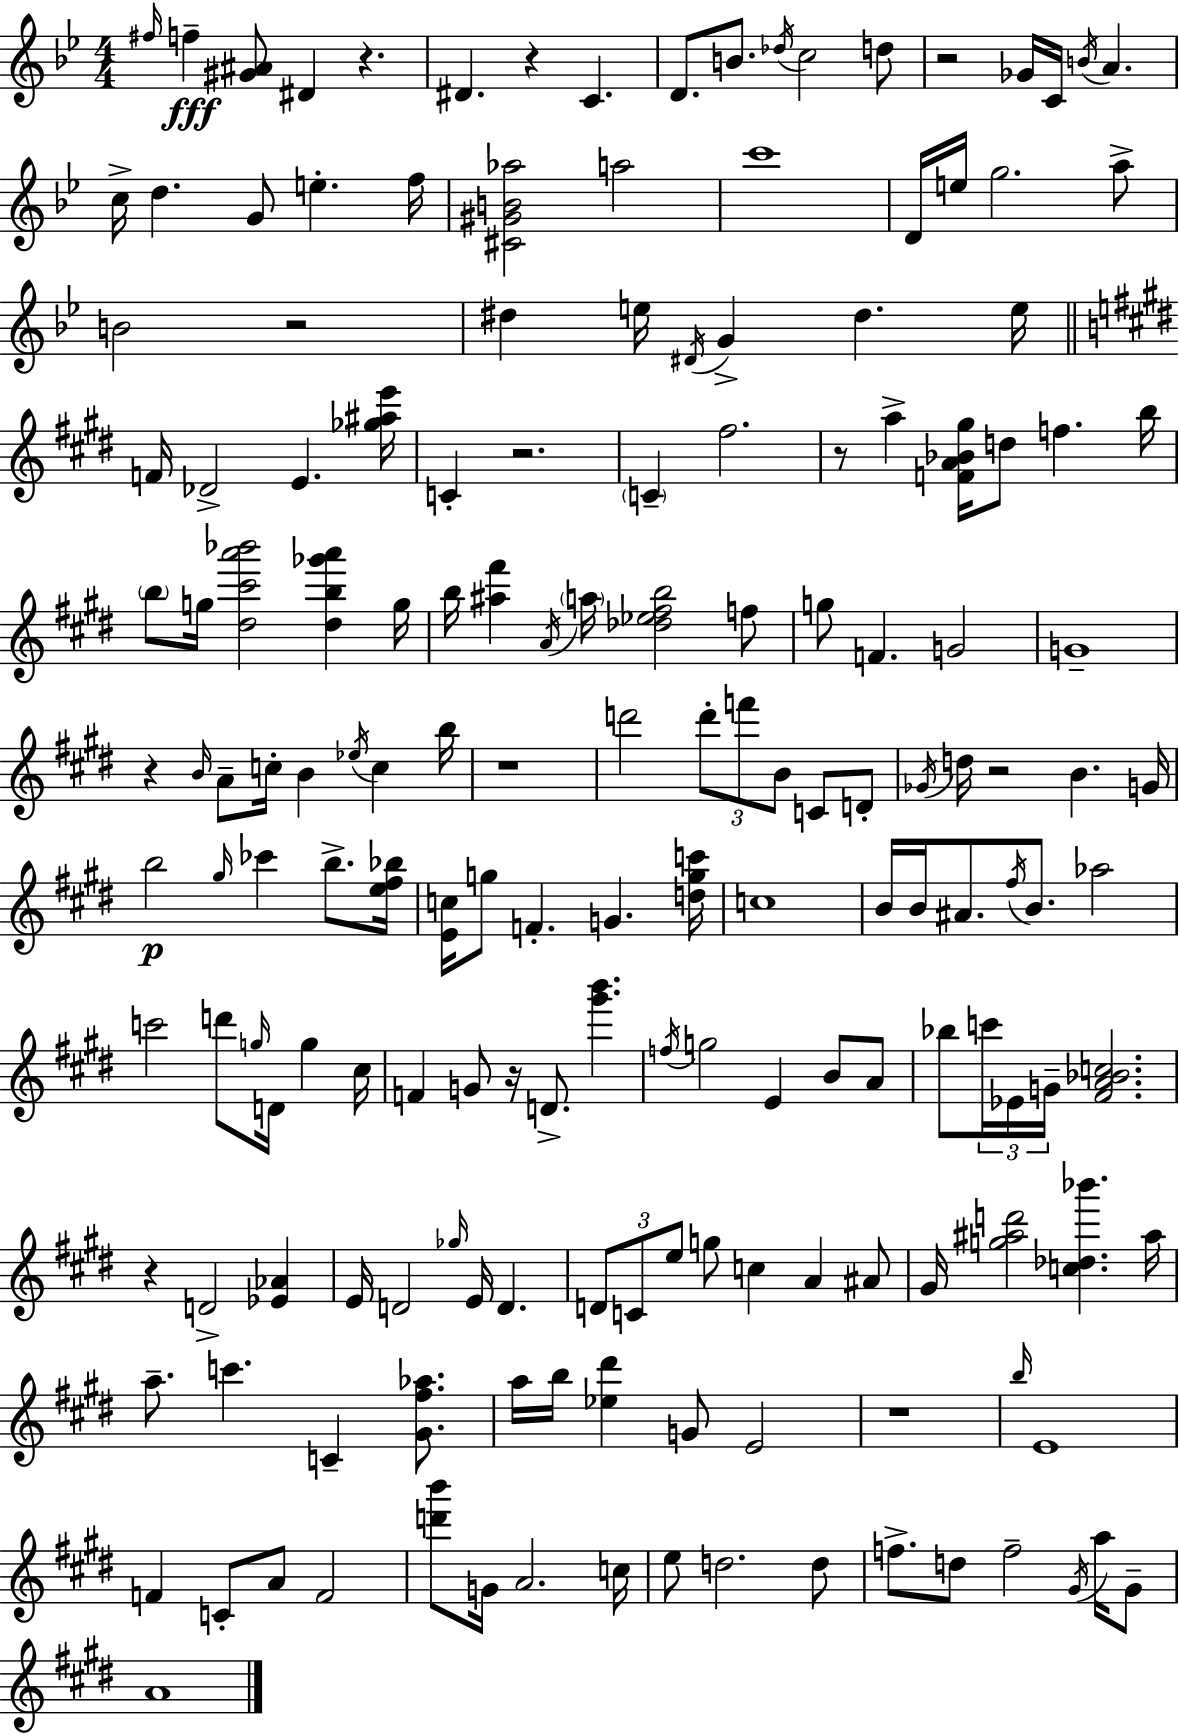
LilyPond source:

{
  \clef treble
  \numericTimeSignature
  \time 4/4
  \key g \minor
  \grace { fis''16 }\fff f''4-- <gis' ais'>8 dis'4 r4. | dis'4. r4 c'4. | d'8. b'8. \acciaccatura { des''16 } c''2 d''8 | r2 ges'16 c'16 \acciaccatura { b'16 } a'4. | \break c''16-> d''4. g'8 e''4.-. f''16 | <cis' gis' b' aes''>2 a''2 | c'''1 | d'16 e''16 g''2. a''8-> | \break b'2 r2 | dis''4 e''16 \acciaccatura { dis'16 } g'4-> dis''4. e''16 | \bar "||" \break \key e \major f'16 des'2-> e'4. <ges'' ais'' e'''>16 | c'4-. r2. | \parenthesize c'4-- fis''2. | r8 a''4-> <f' a' bes' gis''>16 d''8 f''4. b''16 | \break \parenthesize b''8 g''16 <dis'' cis''' a''' bes'''>2 <dis'' b'' ges''' a'''>4 g''16 | b''16 <ais'' fis'''>4 \acciaccatura { a'16 } \parenthesize a''16 <des'' ees'' fis'' b''>2 f''8 | g''8 f'4. g'2 | g'1-- | \break r4 \grace { b'16 } a'8-- c''16-. b'4 \acciaccatura { ees''16 } c''4 b''16 | r1 | d'''2 \tuplet 3/2 { d'''8-. f'''8 b'8 } c'8 d'8-. | \acciaccatura { ges'16 } d''16 r2 b'4. g'16 | \break b''2\p \grace { gis''16 } ces'''4 b''8.-> <e'' fis'' bes''>16 | <e' c''>16 g''8 f'4.-. g'4. <d'' g'' c'''>16 | c''1 | b'16 b'16 ais'8. \acciaccatura { fis''16 } b'8. aes''2 | \break c'''2 d'''8 \grace { g''16 } d'16 g''4 cis''16 | f'4 g'8 r16 d'8.-> <gis''' b'''>4. | \acciaccatura { f''16 } g''2 e'4 b'8 a'8 | bes''8 \tuplet 3/2 { c'''16 ees'16 g'16-- } <fis' a' bes' c''>2. | \break r4 d'2-> <ees' aes'>4 | e'16 d'2 \grace { ges''16 } e'16 d'4. | \tuplet 3/2 { d'8 c'8 e''8 } g''8 c''4 a'4 ais'8 | gis'16 <g'' ais'' d'''>2 <c'' des'' bes'''>4. ais''16 | \break a''8.-- c'''4. c'4-- <gis' fis'' aes''>8. | a''16 b''16 <ees'' dis'''>4 g'8 e'2 | r1 | \grace { b''16 } e'1 | \break f'4 c'8-. a'8 f'2 | <d''' b'''>8 g'16 a'2. c''16 | e''8 d''2. d''8 | f''8.-> d''8 f''2-- \acciaccatura { gis'16 } a''16 gis'8-- | \break a'1 | \bar "|."
}